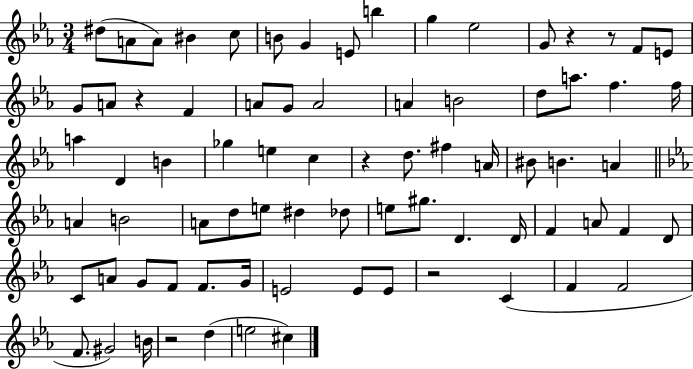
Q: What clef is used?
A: treble